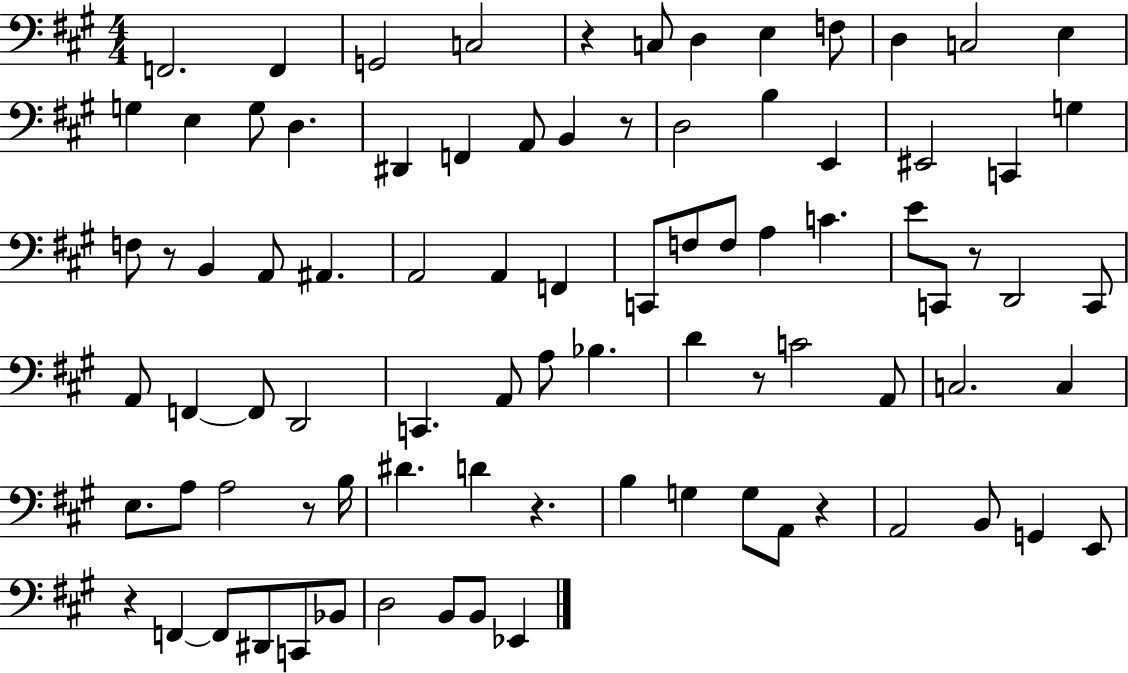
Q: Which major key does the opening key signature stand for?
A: A major